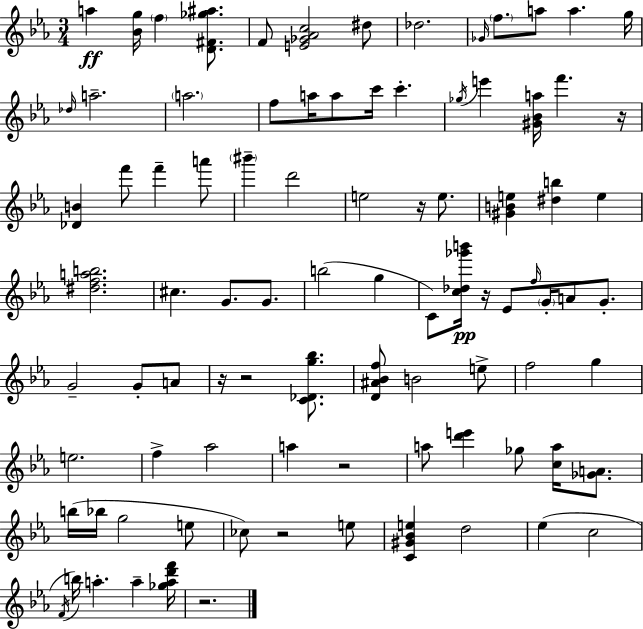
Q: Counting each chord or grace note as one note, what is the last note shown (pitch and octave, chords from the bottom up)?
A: [Gb5,A5,D6,F6]